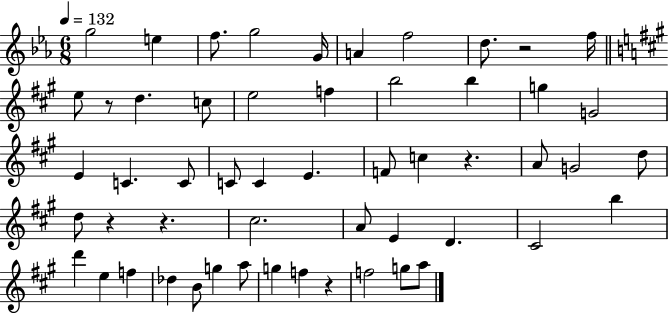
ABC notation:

X:1
T:
M:6/8
L:1/8
Q:1/4=132
K:Eb
g4 =e2 | f3/2 g4 G/2 | =A2 f4 | d3/2 z4 f/2 ||
K:A
e z d3 =c | e4 =f2 | b4 b2 | =g2 =G4 |
E2 =C3 =C | =C =C2 E3 | =F =c2 z3 | A =G4 d |
d z2 z3 | c6 | A E2 D3 | C4 b2 |
d'2 e2 =f2 | _d2 B =g2 a | =g2 =f2 z2 | =f4 =g a |]